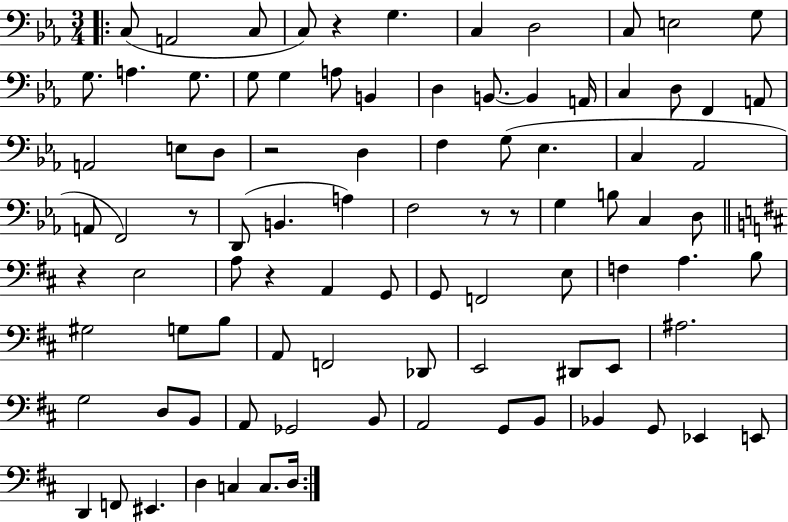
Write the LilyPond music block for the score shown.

{
  \clef bass
  \numericTimeSignature
  \time 3/4
  \key ees \major
  \repeat volta 2 { \bar ".|:" c8( a,2 c8 | c8) r4 g4. | c4 d2 | c8 e2 g8 | \break g8. a4. g8. | g8 g4 a8 b,4 | d4 b,8.~ b,4 a,16 | c4 d8 f,4 a,8 | \break a,2 e8 d8 | r2 d4 | f4 g8( ees4. | c4 aes,2 | \break a,8 f,2) r8 | d,8( b,4. a4) | f2 r8 r8 | g4 b8 c4 d8 | \break \bar "||" \break \key b \minor r4 e2 | a8 r4 a,4 g,8 | g,8 f,2 e8 | f4 a4. b8 | \break gis2 g8 b8 | a,8 f,2 des,8 | e,2 dis,8 e,8 | ais2. | \break g2 d8 b,8 | a,8 ges,2 b,8 | a,2 g,8 b,8 | bes,4 g,8 ees,4 e,8 | \break d,4 f,8 eis,4. | d4 c4 c8. d16 | }
}